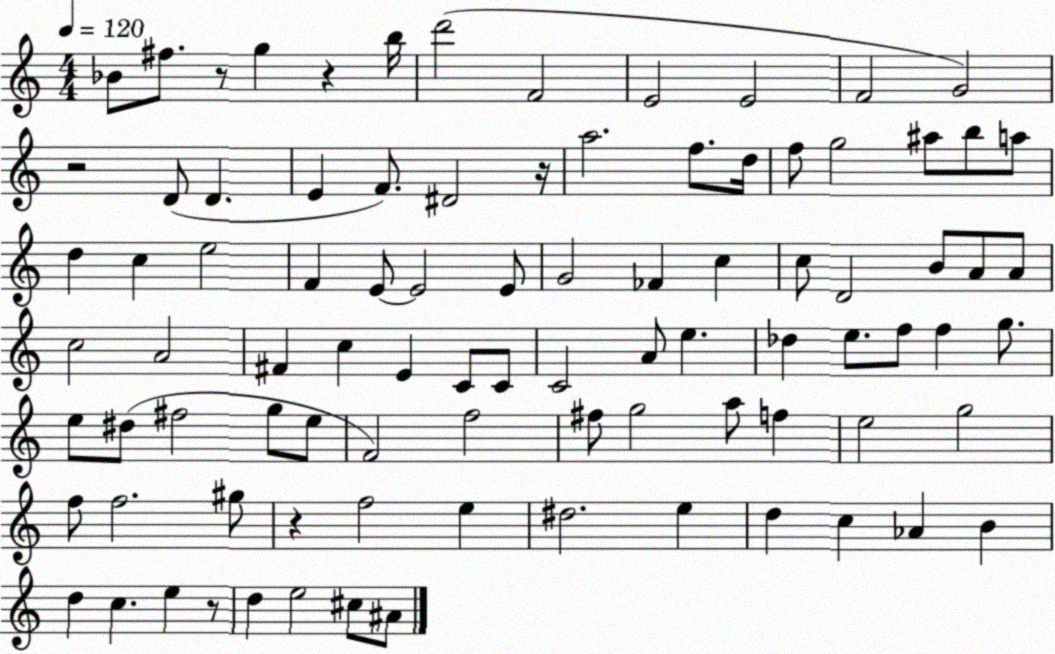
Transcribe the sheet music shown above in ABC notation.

X:1
T:
M:4/4
L:1/8
Q:1/4=120
K:C
_B ^f3/2 z g2 z2 =b/2 | (d'4 F4 | E4 E4 | F4 G4) |
z4 (D D3 | E2 F3/2) ^D4 z/2 | a6 f3/2 d/2 | f g4 ^a b =a |
d2 c2 e4 | F2 E- E4 E | G4 _F2 c2 | c D4 B A A |
c4 A4 | ^F2 c2 E2 C C | C4 A e3 | _d2 e3/2 f f2 g3/2 |
e (^d ^f4 g e | F4) f4 | ^f g4 a =f2 | e4 g4 |
f f6 ^g | z2 f4 e2 | ^d6 e2 | d2 c2 _A2 B2 |
d2 c3 e2 z | d2 e4 ^c ^A |]